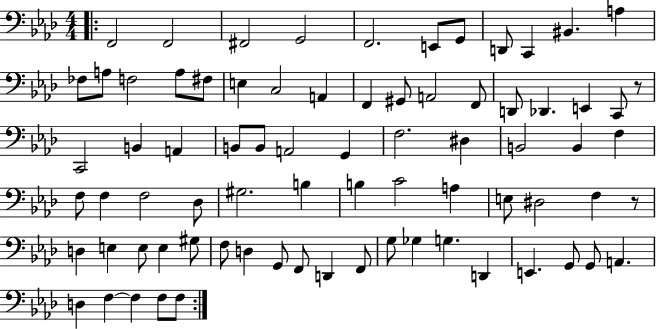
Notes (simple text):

F2/h F2/h F#2/h G2/h F2/h. E2/e G2/e D2/e C2/q B#2/q. A3/q Fb3/e A3/e F3/h A3/e F#3/e E3/q C3/h A2/q F2/q G#2/e A2/h F2/e D2/e Db2/q. E2/q C2/e R/e C2/h B2/q A2/q B2/e B2/e A2/h G2/q F3/h. D#3/q B2/h B2/q F3/q F3/e F3/q F3/h Db3/e G#3/h. B3/q B3/q C4/h A3/q E3/e D#3/h F3/q R/e D3/q E3/q E3/e E3/q G#3/e F3/e D3/q G2/e F2/e D2/q F2/e G3/e Gb3/q G3/q. D2/q E2/q. G2/e G2/e A2/q. D3/q F3/q F3/q F3/e F3/e